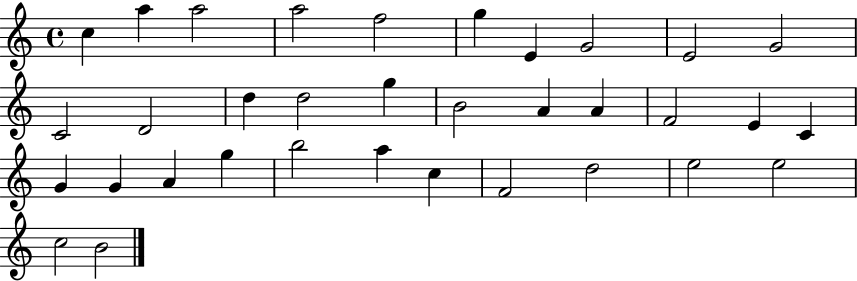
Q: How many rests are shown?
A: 0